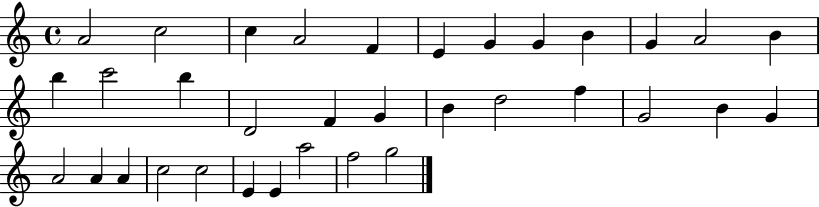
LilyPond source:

{
  \clef treble
  \time 4/4
  \defaultTimeSignature
  \key c \major
  a'2 c''2 | c''4 a'2 f'4 | e'4 g'4 g'4 b'4 | g'4 a'2 b'4 | \break b''4 c'''2 b''4 | d'2 f'4 g'4 | b'4 d''2 f''4 | g'2 b'4 g'4 | \break a'2 a'4 a'4 | c''2 c''2 | e'4 e'4 a''2 | f''2 g''2 | \break \bar "|."
}